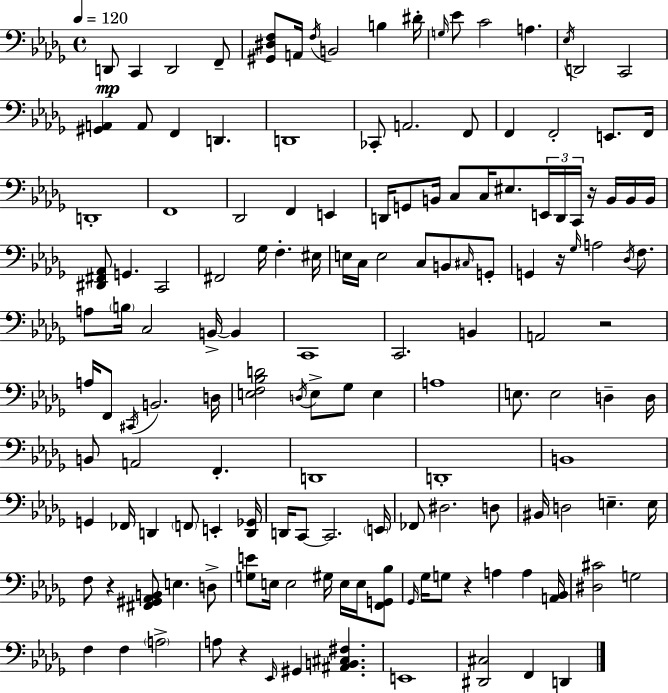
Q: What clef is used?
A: bass